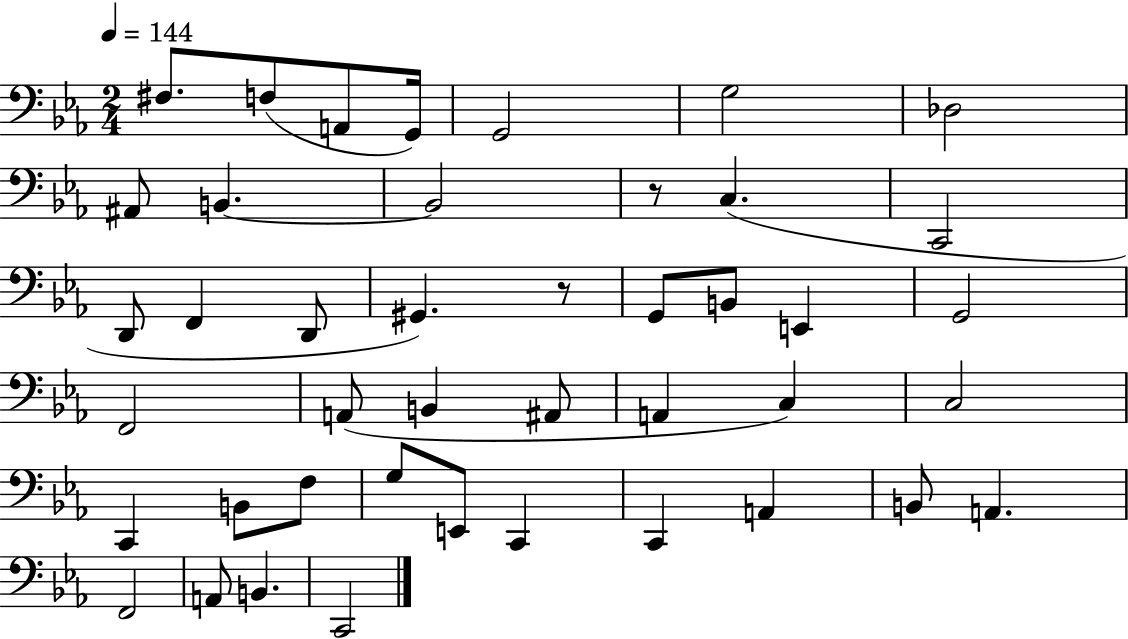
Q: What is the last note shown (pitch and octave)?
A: C2